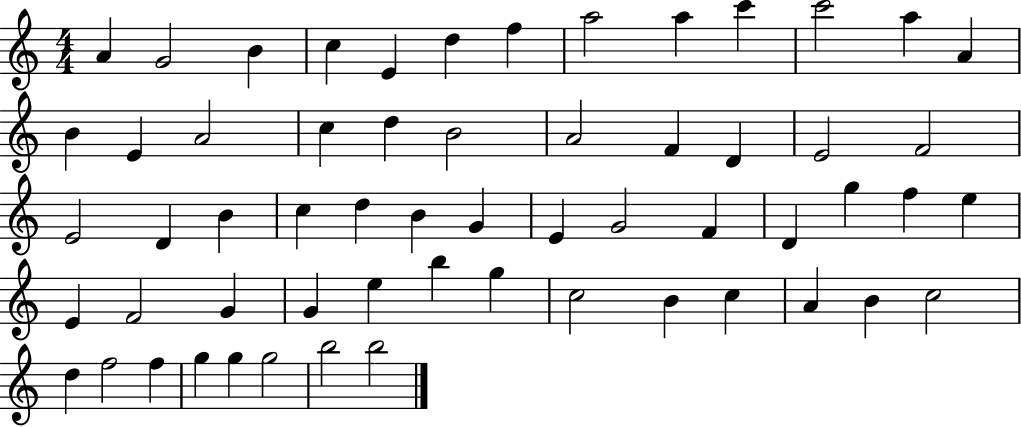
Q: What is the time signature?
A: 4/4